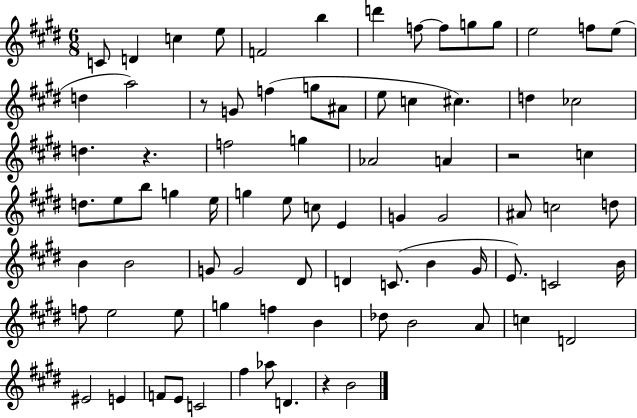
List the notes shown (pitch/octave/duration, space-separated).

C4/e D4/q C5/q E5/e F4/h B5/q D6/q F5/e F5/e G5/e G5/e E5/h F5/e E5/e D5/q A5/h R/e G4/e F5/q G5/e A#4/e E5/e C5/q C#5/q. D5/q Cb5/h D5/q. R/q. F5/h G5/q Ab4/h A4/q R/h C5/q D5/e. E5/e B5/e G5/q E5/s G5/q E5/e C5/e E4/q G4/q G4/h A#4/e C5/h D5/e B4/q B4/h G4/e G4/h D#4/e D4/q C4/e. B4/q G#4/s E4/e. C4/h B4/s F5/e E5/h E5/e G5/q F5/q B4/q Db5/e B4/h A4/e C5/q D4/h E#4/h E4/q F4/e E4/e C4/h F#5/q Ab5/e D4/q. R/q B4/h